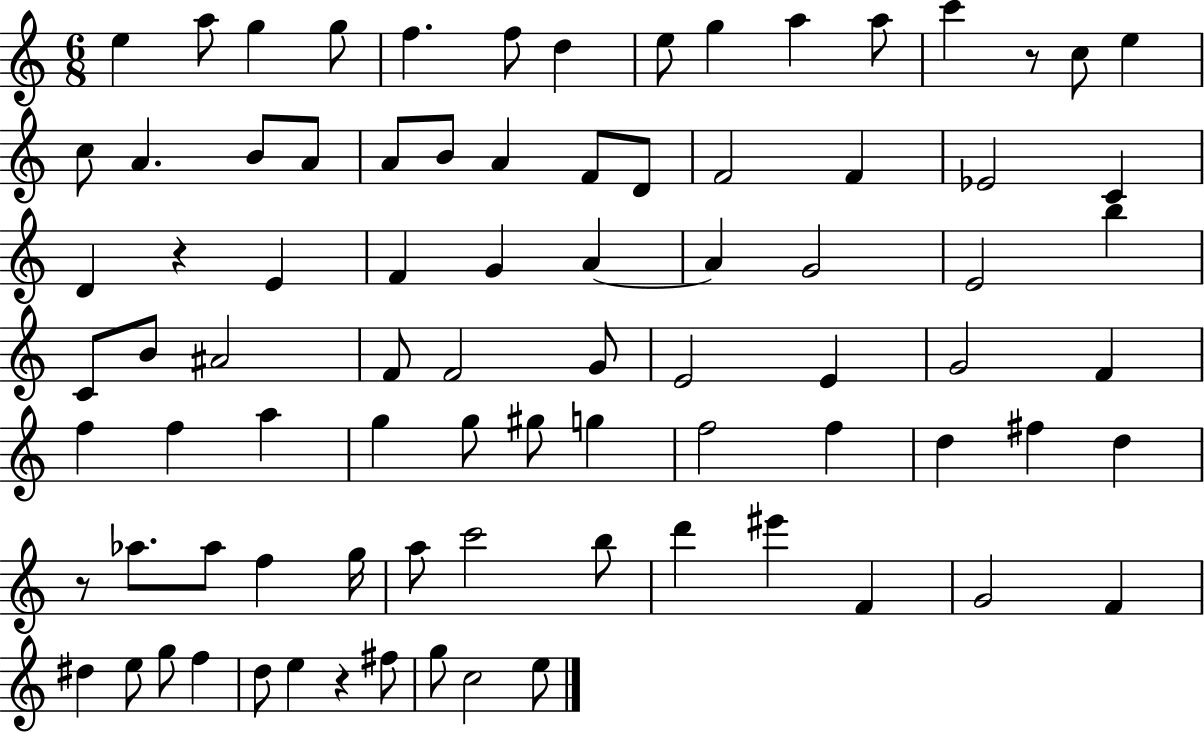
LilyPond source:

{
  \clef treble
  \numericTimeSignature
  \time 6/8
  \key c \major
  e''4 a''8 g''4 g''8 | f''4. f''8 d''4 | e''8 g''4 a''4 a''8 | c'''4 r8 c''8 e''4 | \break c''8 a'4. b'8 a'8 | a'8 b'8 a'4 f'8 d'8 | f'2 f'4 | ees'2 c'4 | \break d'4 r4 e'4 | f'4 g'4 a'4~ | a'4 g'2 | e'2 b''4 | \break c'8 b'8 ais'2 | f'8 f'2 g'8 | e'2 e'4 | g'2 f'4 | \break f''4 f''4 a''4 | g''4 g''8 gis''8 g''4 | f''2 f''4 | d''4 fis''4 d''4 | \break r8 aes''8. aes''8 f''4 g''16 | a''8 c'''2 b''8 | d'''4 eis'''4 f'4 | g'2 f'4 | \break dis''4 e''8 g''8 f''4 | d''8 e''4 r4 fis''8 | g''8 c''2 e''8 | \bar "|."
}